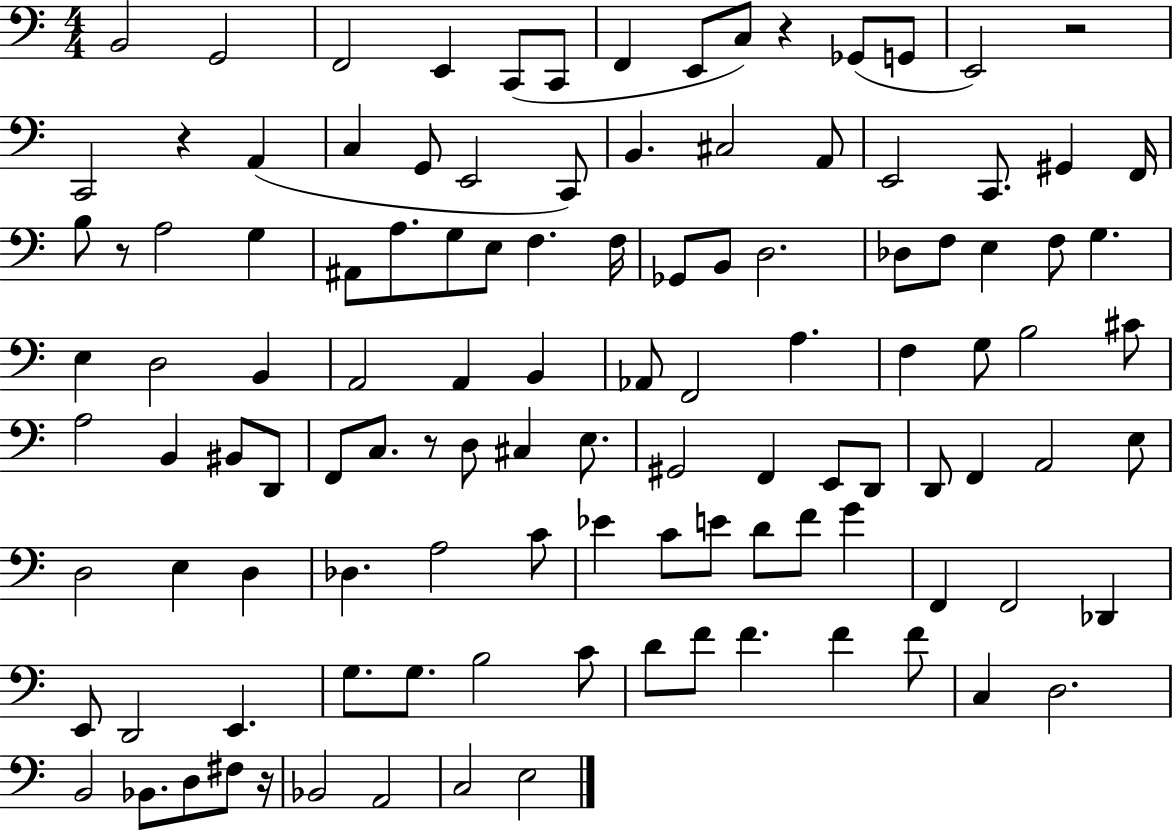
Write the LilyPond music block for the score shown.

{
  \clef bass
  \numericTimeSignature
  \time 4/4
  \key c \major
  b,2 g,2 | f,2 e,4 c,8( c,8 | f,4 e,8 c8) r4 ges,8( g,8 | e,2) r2 | \break c,2 r4 a,4( | c4 g,8 e,2 c,8) | b,4. cis2 a,8 | e,2 c,8. gis,4 f,16 | \break b8 r8 a2 g4 | ais,8 a8. g8 e8 f4. f16 | ges,8 b,8 d2. | des8 f8 e4 f8 g4. | \break e4 d2 b,4 | a,2 a,4 b,4 | aes,8 f,2 a4. | f4 g8 b2 cis'8 | \break a2 b,4 bis,8 d,8 | f,8 c8. r8 d8 cis4 e8. | gis,2 f,4 e,8 d,8 | d,8 f,4 a,2 e8 | \break d2 e4 d4 | des4. a2 c'8 | ees'4 c'8 e'8 d'8 f'8 g'4 | f,4 f,2 des,4 | \break e,8 d,2 e,4. | g8. g8. b2 c'8 | d'8 f'8 f'4. f'4 f'8 | c4 d2. | \break b,2 bes,8. d8 fis8 r16 | bes,2 a,2 | c2 e2 | \bar "|."
}